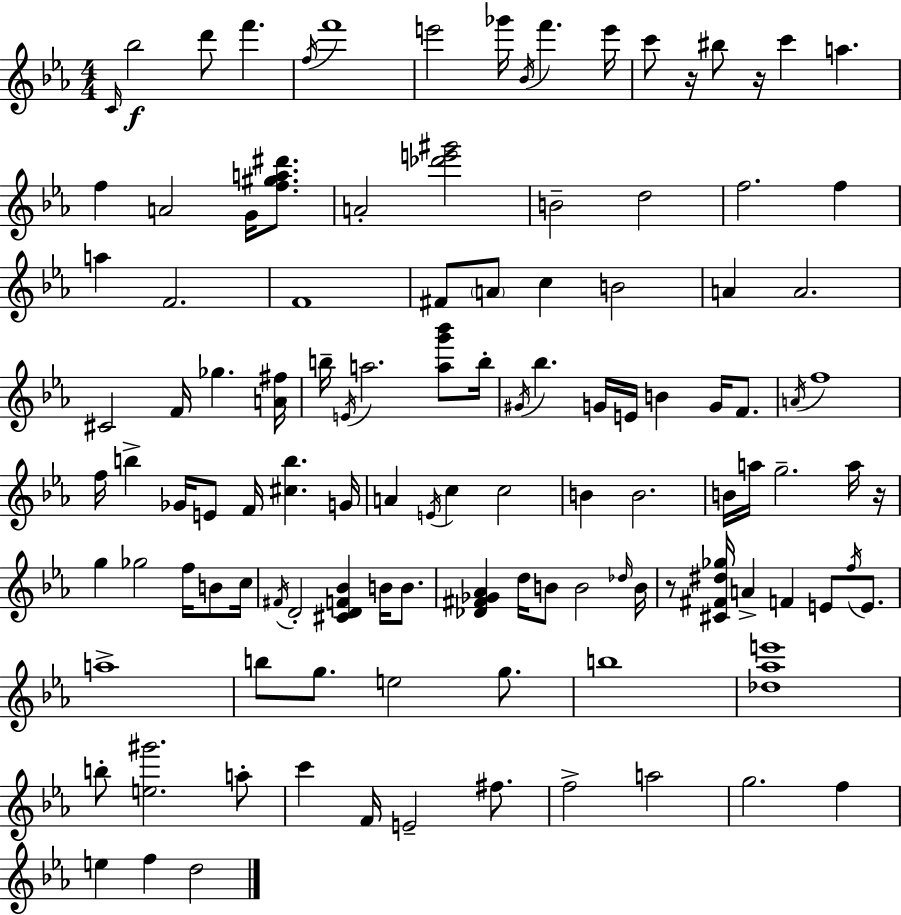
{C4/s} Bb5/h D6/e F6/q. {F5/s} F6/w E6/h Gb6/s {Bb4/s} F6/q. E6/s C6/e R/s B#5/e R/s C6/q A5/q. F5/q A4/h G4/s [F5,G#5,A5,D#6]/e. A4/h [Db6,E6,G#6]/h B4/h D5/h F5/h. F5/q A5/q F4/h. F4/w F#4/e A4/e C5/q B4/h A4/q A4/h. C#4/h F4/s Gb5/q. [A4,F#5]/s B5/s {E4/s} A5/h. [A5,G6,Bb6]/e B5/s {G#4/s} Bb5/q. G4/s E4/s B4/q G4/s F4/e. {A4/s} F5/w F5/s B5/q Gb4/s E4/e F4/s [C#5,B5]/q. G4/s A4/q {E4/s} C5/q C5/h B4/q B4/h. B4/s A5/s G5/h. A5/s R/s G5/q Gb5/h F5/s B4/e C5/s {F#4/s} D4/h [C#4,D4,F4,Bb4]/q B4/s B4/e. [Db4,F#4,Gb4,Ab4]/q D5/s B4/e B4/h {Db5/s} B4/s R/e [C#4,F#4,D#5,Gb5]/s A4/q F4/q E4/e {F5/s} E4/e. A5/w B5/e G5/e. E5/h G5/e. B5/w [Db5,Ab5,E6]/w B5/e [E5,G#6]/h. A5/e C6/q F4/s E4/h F#5/e. F5/h A5/h G5/h. F5/q E5/q F5/q D5/h